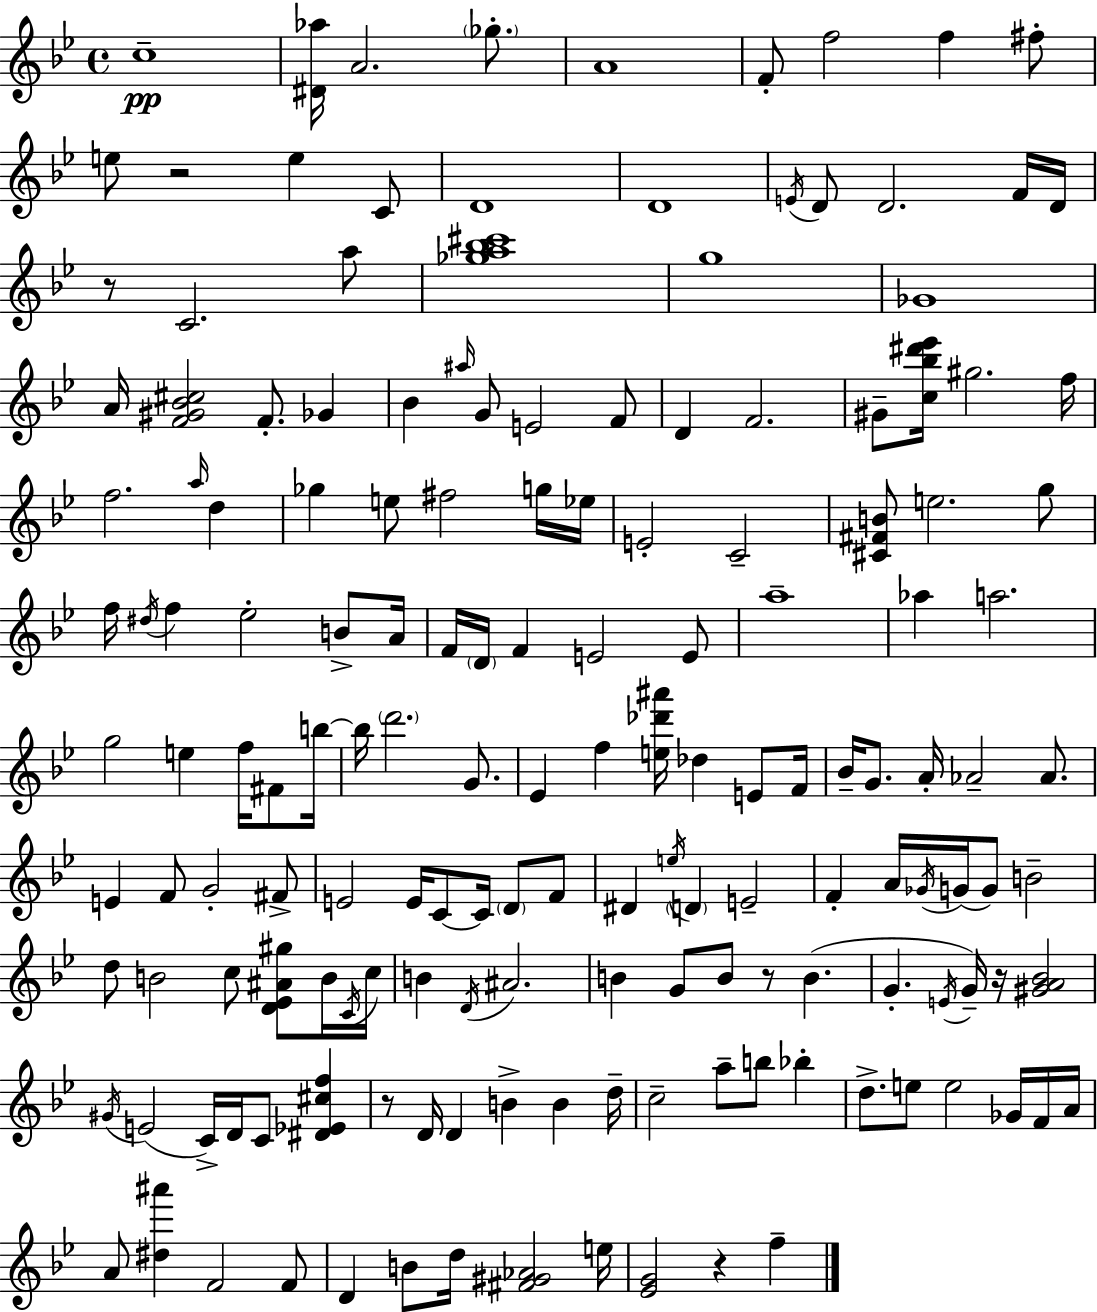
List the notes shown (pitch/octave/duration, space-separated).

C5/w [D#4,Ab5]/s A4/h. Gb5/e. A4/w F4/e F5/h F5/q F#5/e E5/e R/h E5/q C4/e D4/w D4/w {E4/s} D4/e D4/h. F4/s D4/s R/e C4/h. A5/e [Gb5,A5,Bb5,C#6]/w G5/w Gb4/w A4/s [F4,G#4,Bb4,C#5]/h F4/e. Gb4/q Bb4/q {A#5/s} G4/e E4/h F4/e D4/q F4/h. G#4/e [C5,Bb5,D#6,Eb6]/s G#5/h. F5/s F5/h. {A5/s} D5/q Gb5/q E5/e F#5/h G5/s Eb5/s E4/h C4/h [C#4,F#4,B4]/e E5/h. G5/e F5/s {D#5/s} F5/q Eb5/h B4/e A4/s F4/s D4/s F4/q E4/h E4/e A5/w Ab5/q A5/h. G5/h E5/q F5/s F#4/e B5/s B5/s D6/h. G4/e. Eb4/q F5/q [E5,Db6,A#6]/s Db5/q E4/e F4/s Bb4/s G4/e. A4/s Ab4/h Ab4/e. E4/q F4/e G4/h F#4/e E4/h E4/s C4/e C4/s D4/e F4/e D#4/q {E5/s} D4/q E4/h F4/q A4/s {Gb4/s} G4/s G4/e B4/h D5/e B4/h C5/e [D4,Eb4,A#4,G#5]/e B4/s {C4/s} C5/s B4/q {D4/s} A#4/h. B4/q G4/e B4/e R/e B4/q. G4/q. {E4/s} G4/s R/s [G#4,A4,Bb4]/h {G#4/s} E4/h C4/s D4/s C4/e [D#4,Eb4,C#5,F5]/q R/e D4/s D4/q B4/q B4/q D5/s C5/h A5/e B5/e Bb5/q D5/e. E5/e E5/h Gb4/s F4/s A4/s A4/e [D#5,A#6]/q F4/h F4/e D4/q B4/e D5/s [F#4,G#4,Ab4]/h E5/s [Eb4,G4]/h R/q F5/q